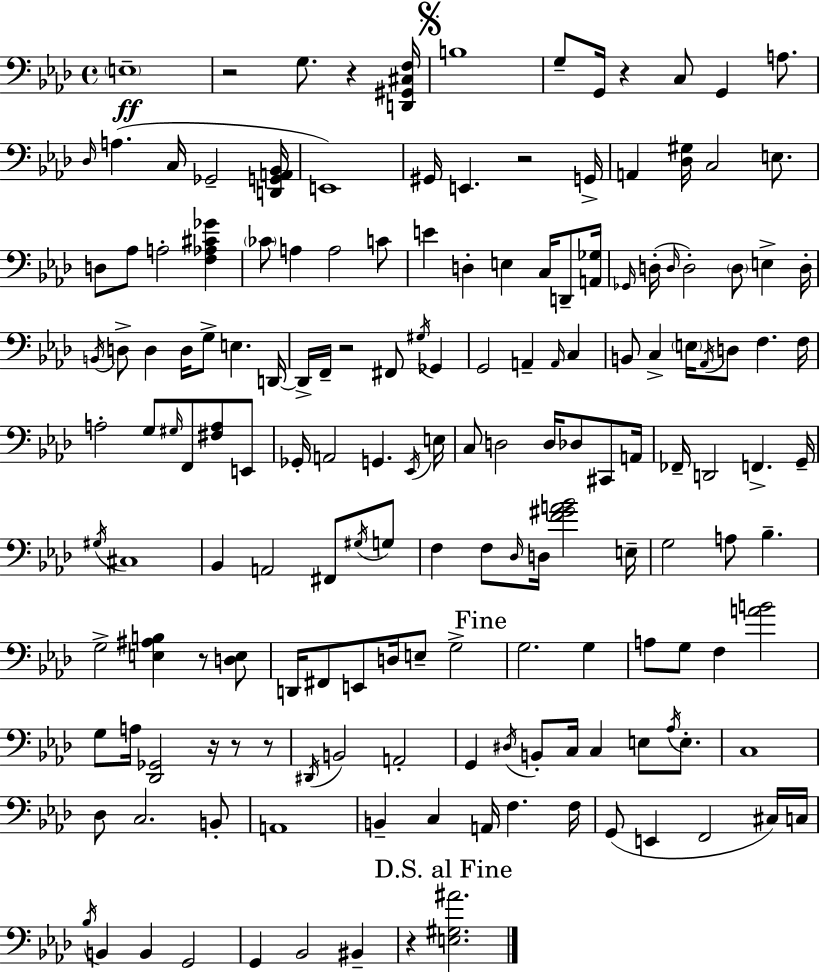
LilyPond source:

{
  \clef bass
  \time 4/4
  \defaultTimeSignature
  \key aes \major
  \parenthesize e1--\ff | r2 g8. r4 <d, gis, cis f>16 | \mark \markup { \musicglyph "scripts.segno" } b1 | g8-- g,16 r4 c8 g,4 a8. | \break \grace { des16 }( a4. c16 ges,2-- <d, g, a, bes,>16 | e,1) | gis,16 e,4. r2 g,16-> | a,4 <des gis>16 c2 e8. | \break d8 aes8 a2-. <f aes cis' ges'>4 | \parenthesize ces'8 a4 a2 c'8 | e'4 d4-. e4 c16 d,8-- <a, ges>16 | \grace { ges,16 }( d16-. \grace { d16 } d2-.) \parenthesize d8 e4-> d16-. | \break \acciaccatura { b,16 } d8-> d4 d16 g8-> e4. d,16~ | d,16-> f,16-- r2 fis,8 \acciaccatura { gis16 } ges,4 | g,2 a,4-- \grace { a,16 } c4 | b,8 c4-> \parenthesize e16 \acciaccatura { aes,16 } d8 f4. f16 | \break a2-. g8 \grace { gis16 } f,8 <fis a>8 e,8 | ges,16-. a,2 g,4. \acciaccatura { ees,16 } e16 | c8 d2 d16 des8 cis,8 a,16 | fes,16-- d,2 f,4.-> g,16-- | \break \acciaccatura { gis16 } cis1 | bes,4 a,2 fis,8 \acciaccatura { gis16 } g8 | f4 f8 \grace { des16 } d16 <f' gis' a' bes'>2 e16-- | g2 a8 bes4.-- | \break g2-> <e ais b>4 r8 <d e>8 | d,16 fis,8 e,8 d16 e8-- g2-> | \once \override Score.RehearsalMark.break-visibility = #begin-of-line-invisible \once \override Score.RehearsalMark.self-alignment-X = #RIGHT \mark "Fine" g2. g4 | a8 g8 f4 <a' b'>2 | \break g8 a16 <des, ges,>2 r16 r8 r8 | \acciaccatura { dis,16 } b,2 a,2-. | g,4 \acciaccatura { dis16 } b,8-. c16 c4 e8 \acciaccatura { aes16 } e8.-. | c1 | \break des8 c2. b,8-. | a,1 | b,4-- c4 a,16 f4. f16 | g,8( e,4 f,2 cis16) c16 | \break \acciaccatura { bes16 } b,4 b,4 g,2 | g,4 bes,2 bis,4-- | r4 <e gis ais'>2. | \once \override Score.RehearsalMark.break-visibility = #begin-of-line-invisible \once \override Score.RehearsalMark.self-alignment-X = #RIGHT \mark "D.S. al Fine" \bar "|."
}